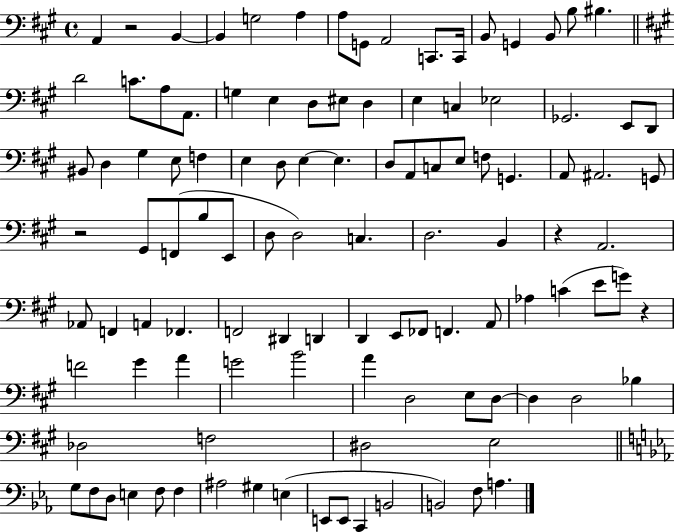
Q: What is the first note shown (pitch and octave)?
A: A2